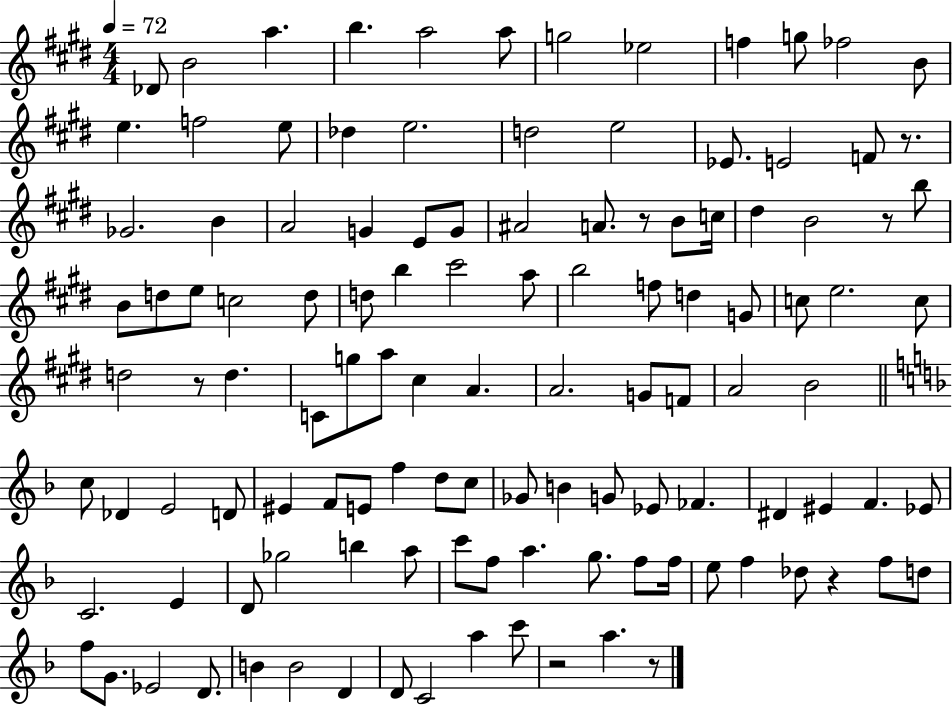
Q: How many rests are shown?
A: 7